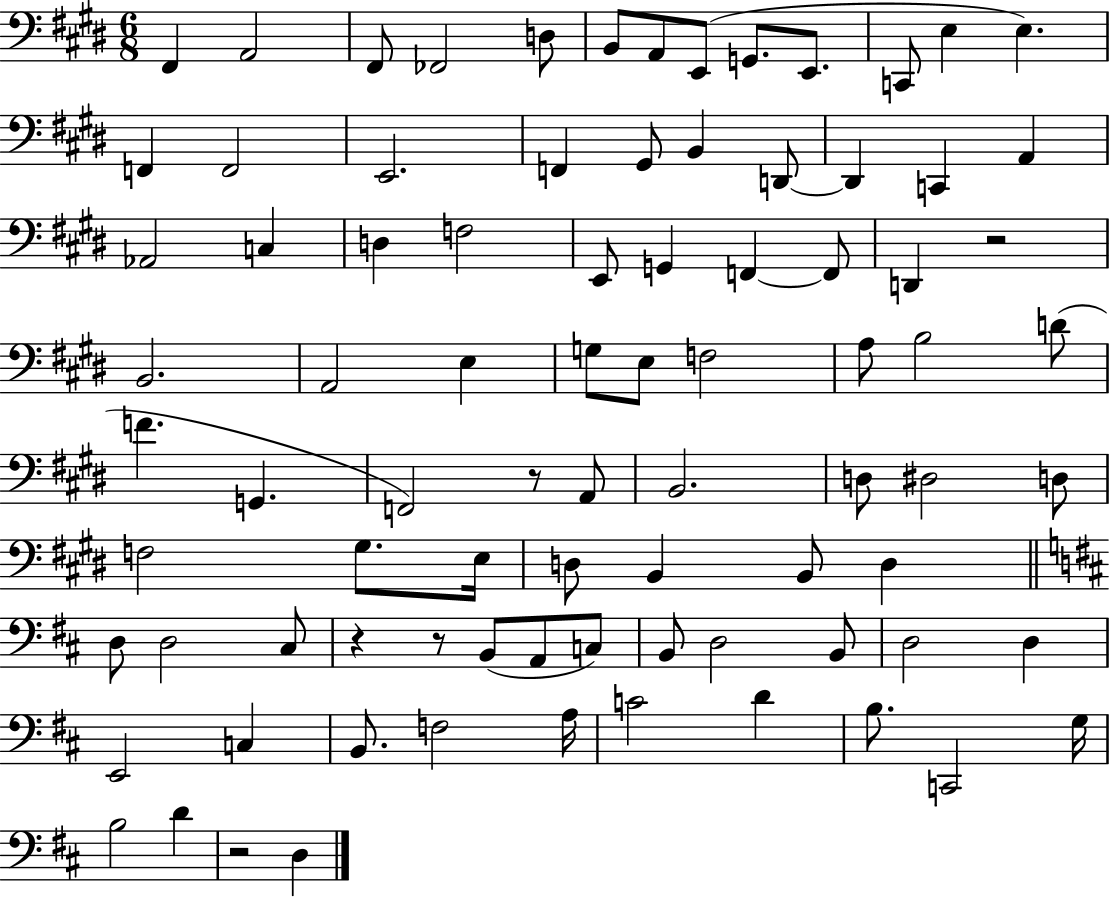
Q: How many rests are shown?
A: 5